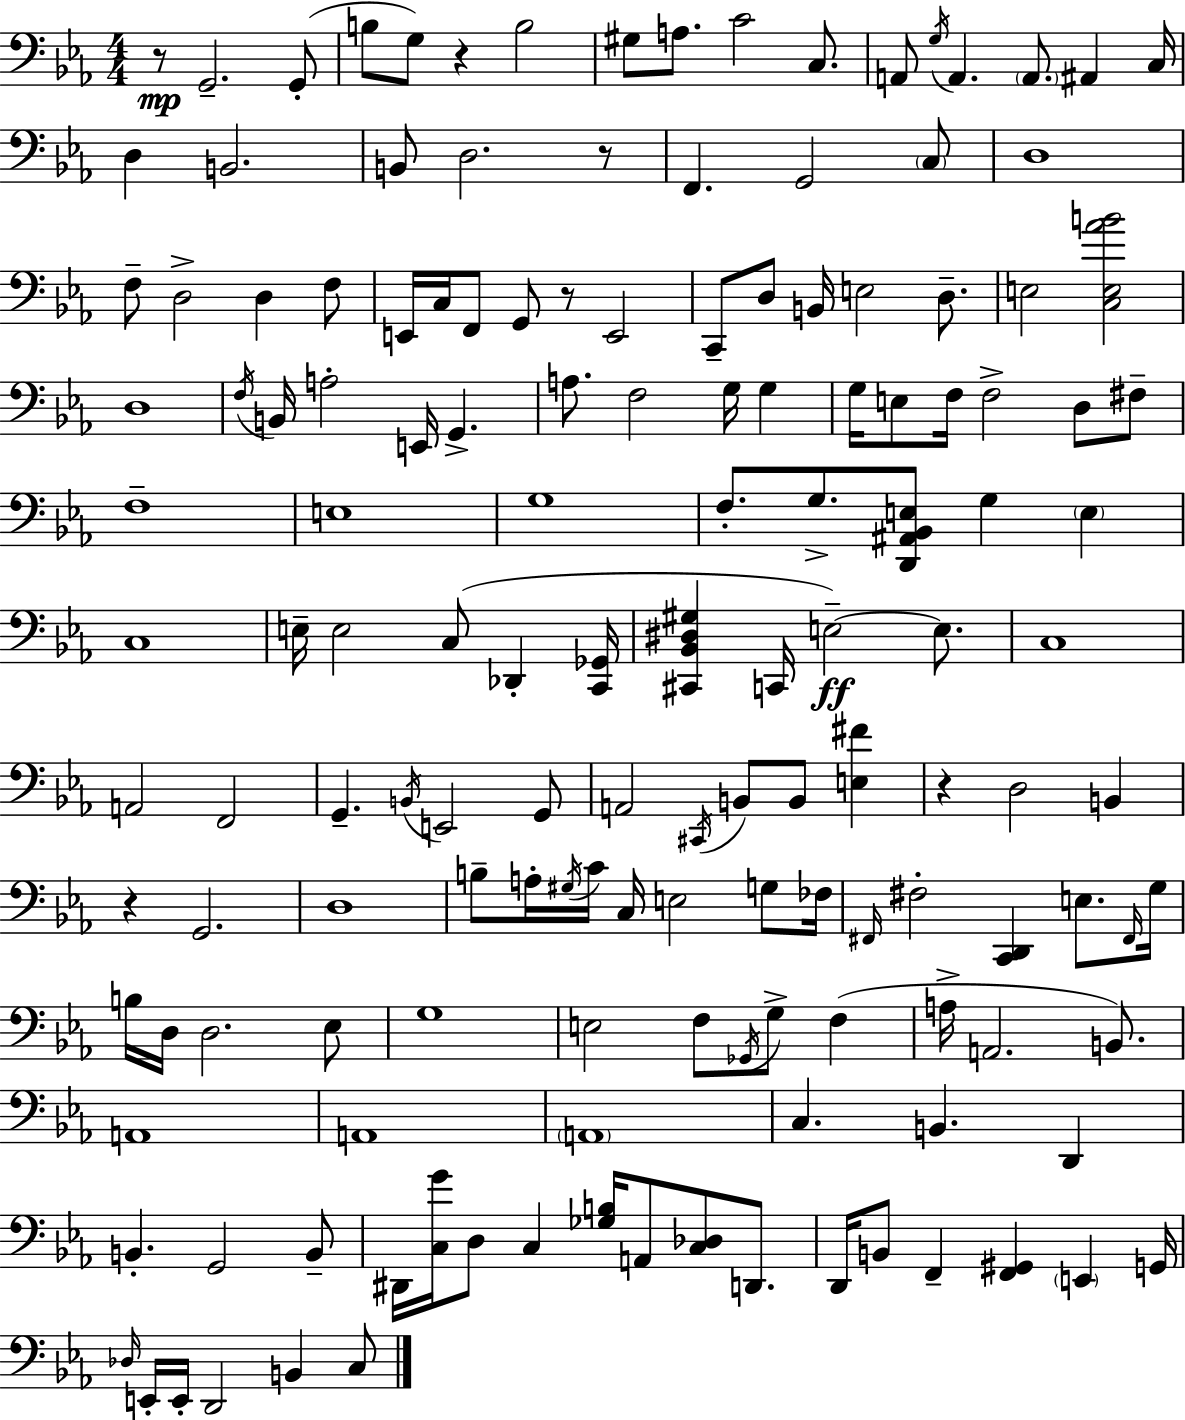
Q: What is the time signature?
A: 4/4